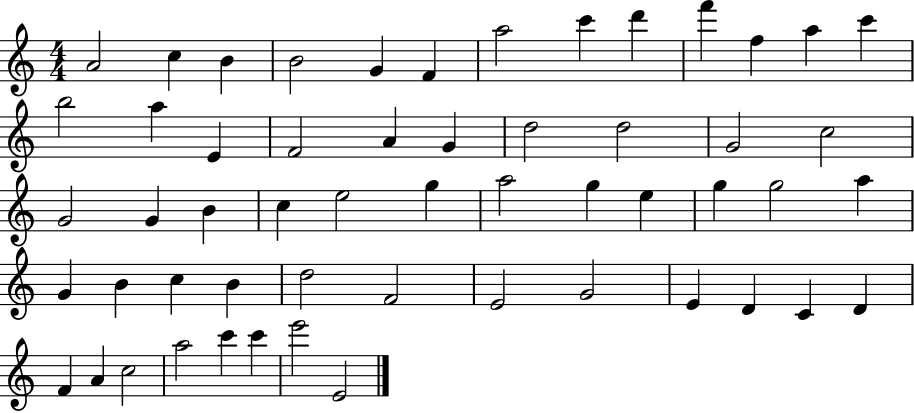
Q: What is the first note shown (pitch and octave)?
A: A4